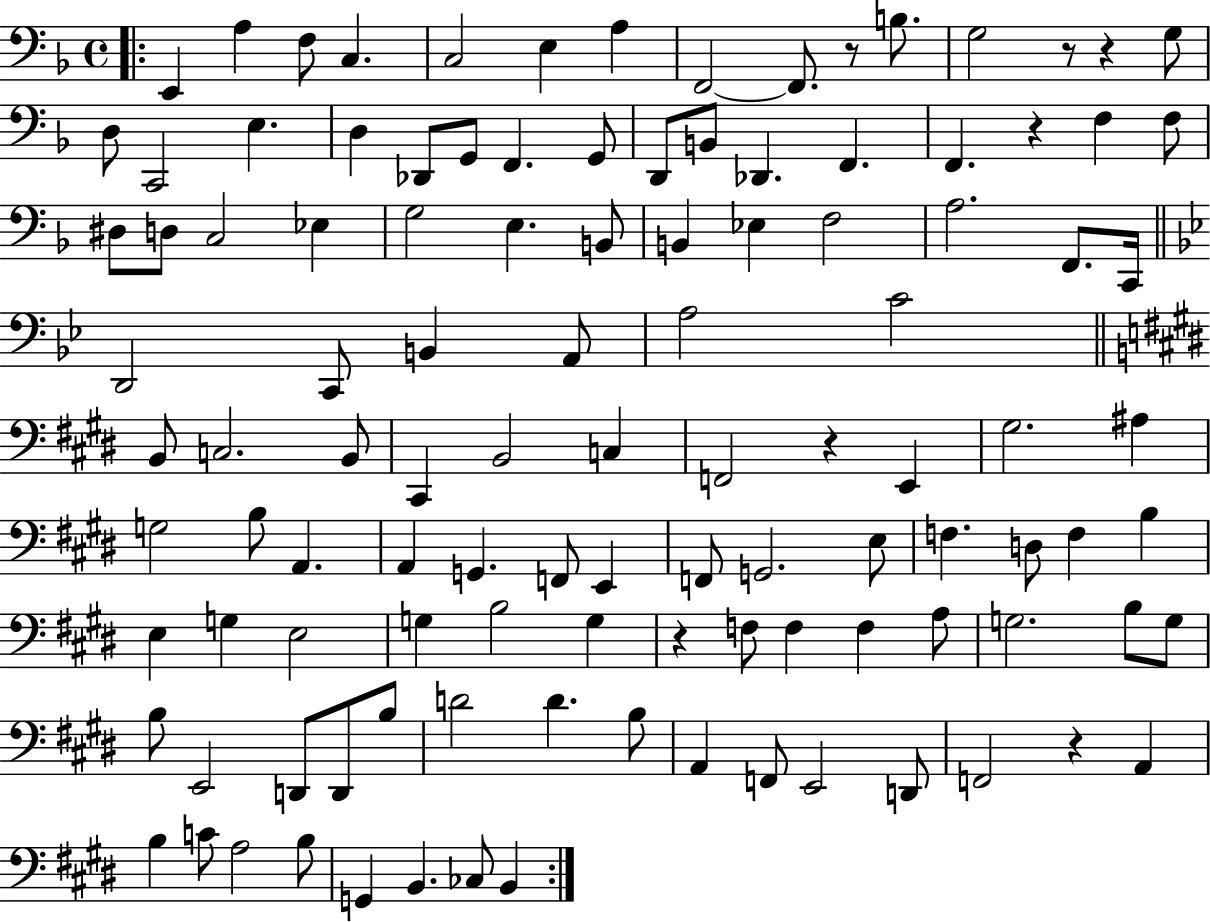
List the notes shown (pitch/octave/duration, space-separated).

E2/q A3/q F3/e C3/q. C3/h E3/q A3/q F2/h F2/e. R/e B3/e. G3/h R/e R/q G3/e D3/e C2/h E3/q. D3/q Db2/e G2/e F2/q. G2/e D2/e B2/e Db2/q. F2/q. F2/q. R/q F3/q F3/e D#3/e D3/e C3/h Eb3/q G3/h E3/q. B2/e B2/q Eb3/q F3/h A3/h. F2/e. C2/s D2/h C2/e B2/q A2/e A3/h C4/h B2/e C3/h. B2/e C#2/q B2/h C3/q F2/h R/q E2/q G#3/h. A#3/q G3/h B3/e A2/q. A2/q G2/q. F2/e E2/q F2/e G2/h. E3/e F3/q. D3/e F3/q B3/q E3/q G3/q E3/h G3/q B3/h G3/q R/q F3/e F3/q F3/q A3/e G3/h. B3/e G3/e B3/e E2/h D2/e D2/e B3/e D4/h D4/q. B3/e A2/q F2/e E2/h D2/e F2/h R/q A2/q B3/q C4/e A3/h B3/e G2/q B2/q. Cb3/e B2/q